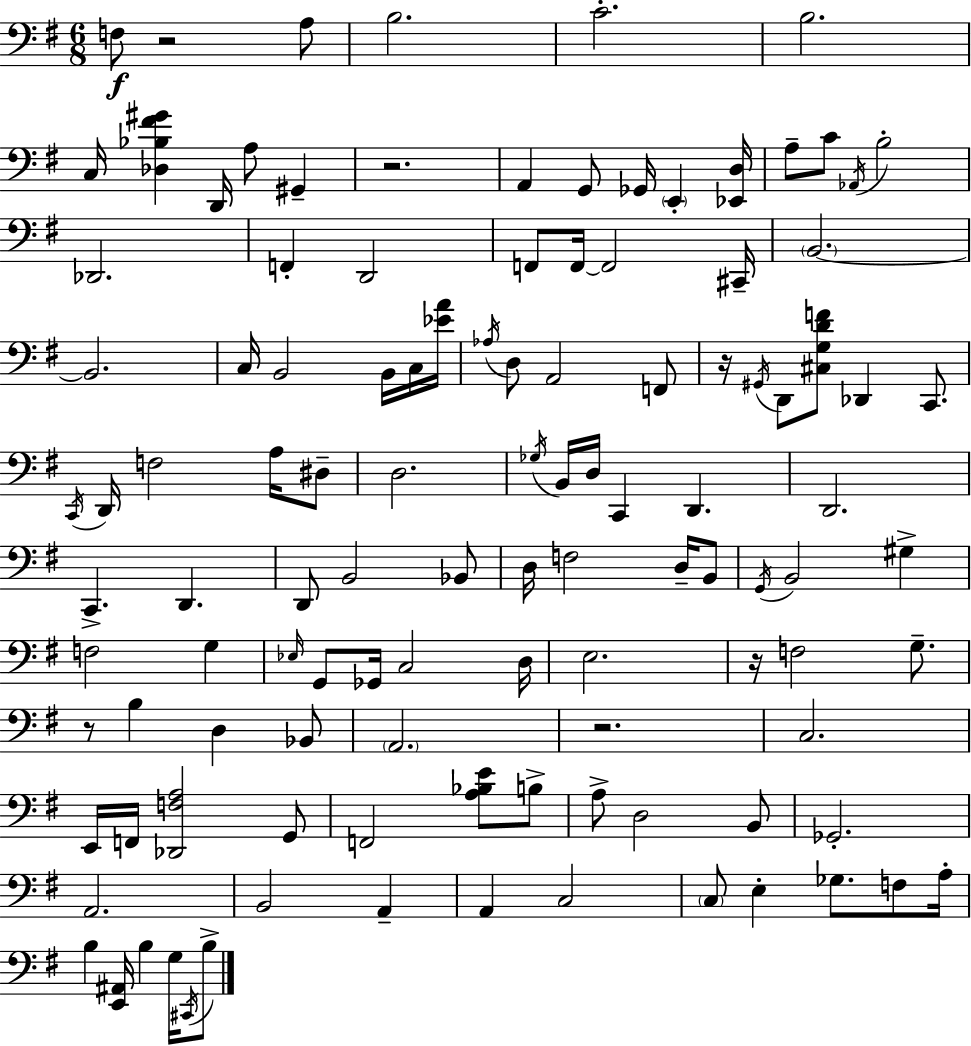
{
  \clef bass
  \numericTimeSignature
  \time 6/8
  \key g \major
  f8\f r2 a8 | b2. | c'2.-. | b2. | \break c16 <des bes fis' gis'>4 d,16 a8 gis,4-- | r2. | a,4 g,8 ges,16 \parenthesize e,4-. <ees, d>16 | a8-- c'8 \acciaccatura { aes,16 } b2-. | \break des,2. | f,4-. d,2 | f,8 f,16~ f,2 cis,16-- | \parenthesize b,2.~ | \break b,2. | c16 b,2 b,16 c16 <ees' a'>16 | \acciaccatura { aes16 } d8 a,2 f,8 | r16 \acciaccatura { gis,16 } d,8 <cis g d' f'>8 des,4 c,8. | \break \acciaccatura { c,16 } d,16 f2 a16 dis8-- | d2. | \acciaccatura { ges16 } b,16 d16 c,4 d,4. | d,2. | \break c,4.-> d,4. | d,8 b,2 bes,8 | d16 f2 d16-- b,8 | \acciaccatura { g,16 } b,2 gis4-> | \break f2 g4 | \grace { ees16 } g,8 ges,16 c2 d16 | e2. | r16 f2 g8.-- | \break r8 b4 d4 bes,8 | \parenthesize a,2. | r2. | c2. | \break e,16 f,16 <des, f a>2 g,8 | f,2 <a bes e'>8 b8-> | a8-> d2 b,8 | ges,2.-. | \break a,2. | b,2 a,4-- | a,4 c2 | \parenthesize c8 e4-. ges8. f8 a16-. | \break b4 <e, ais,>16 b4 g16 \acciaccatura { cis,16 } b8-> | \bar "|."
}